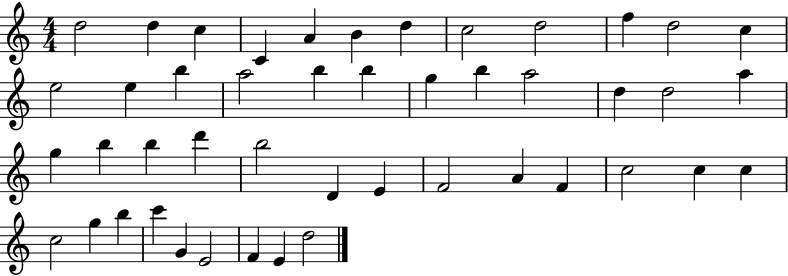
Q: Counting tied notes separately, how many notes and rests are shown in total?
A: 46